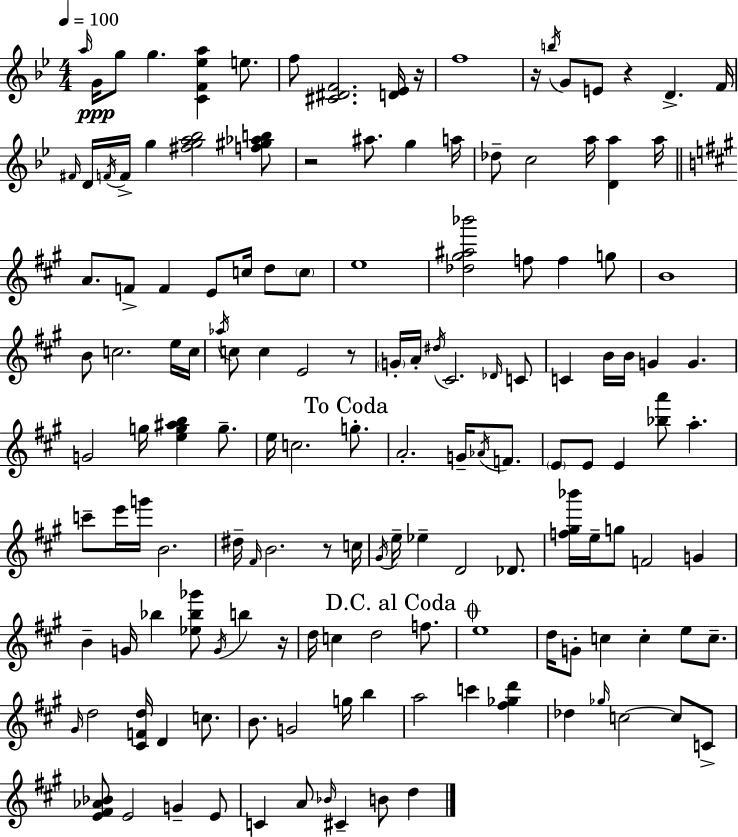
{A5/s} G4/s G5/e G5/q. [C4,F4,Eb5,A5]/q E5/e. F5/e [C#4,D#4,F4]/h. [D4,Eb4]/s R/s F5/w R/s {B5/s} G4/e E4/e R/q D4/q. F4/s {F#4/s} D4/s {F4/s} F4/s G5/q [F#5,G5,A5,Bb5]/h [F5,G#5,Ab5,B5]/e R/h A#5/e. G5/q A5/s Db5/e C5/h A5/s [D4,A5]/q A5/s A4/e. F4/e F4/q E4/e C5/s D5/e C5/e E5/w [Db5,G#5,A#5,Bb6]/h F5/e F5/q G5/e B4/w B4/e C5/h. E5/s C5/s {Ab5/s} C5/e C5/q E4/h R/e G4/s A4/s {D#5/s} C#4/h. {Db4/s} C4/e C4/q B4/s B4/s G4/q G4/q. G4/h G5/s [E5,G5,A#5,B5]/q G5/e. E5/s C5/h. G5/e. A4/h. G4/s {Ab4/s} F4/e. E4/e E4/e E4/q [Bb5,A6]/e A5/q. C6/e E6/s G6/s B4/h. D#5/s {F#4/s} B4/h. R/e C5/s {G#4/s} E5/s Eb5/q D4/h Db4/e. [F5,G#5,Bb6]/s E5/s G5/e F4/h G4/q B4/q G4/s Bb5/q [Eb5,Bb5,Gb6]/e {G4/s} B5/q R/s D5/s C5/q D5/h F5/e. E5/w D5/s G4/e C5/q C5/q E5/e C5/e. {G#4/s} D5/h [C#4,F4,D5]/s D4/q C5/e. B4/e. G4/h G5/s B5/q A5/h C6/q [F#5,Gb5,D6]/q Db5/q {Gb5/s} C5/h C5/e C4/e [E4,F#4,Ab4,Bb4]/e E4/h G4/q E4/e C4/q A4/e {Bb4/s} C#4/q B4/e D5/q